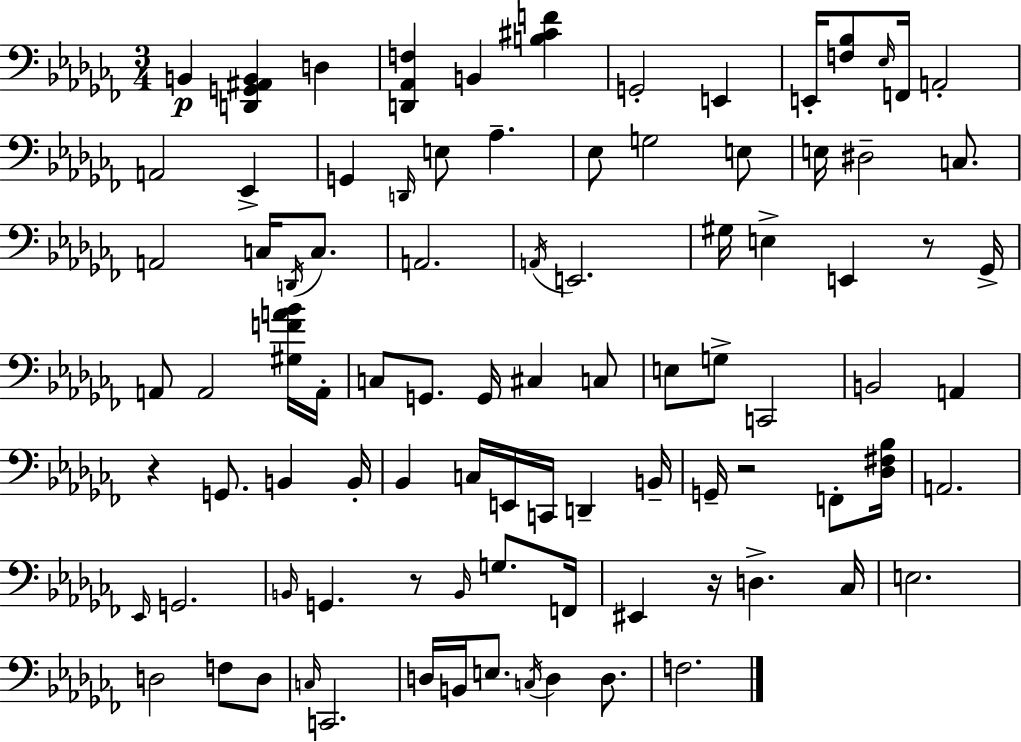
B2/q [D2,G2,A#2,B2]/q D3/q [D2,Ab2,F3]/q B2/q [B3,C#4,F4]/q G2/h E2/q E2/s [F3,Bb3]/e {Eb3/s} F2/s A2/h A2/h Eb2/q G2/q {D2/s} E3/e Ab3/q. Eb3/e G3/h E3/e E3/s D#3/h C3/e. A2/h C3/s {D2/s} C3/e. A2/h. {A2/s} E2/h. G#3/s E3/q E2/q R/e Gb2/s A2/e A2/h [G#3,F4,A4,Bb4]/s A2/s C3/e G2/e. G2/s C#3/q C3/e E3/e G3/e C2/h B2/h A2/q R/q G2/e. B2/q B2/s Bb2/q C3/s E2/s C2/s D2/q B2/s G2/s R/h F2/e [Db3,F#3,Bb3]/s A2/h. {Eb2/s} G2/h. {B2/s} G2/q. R/e {B2/s} G3/e. F2/s E#2/q R/s D3/q. Cb3/s E3/h. D3/h F3/e D3/e {C3/s} C2/h. D3/s B2/s E3/e. {C3/s} D3/q D3/e. F3/h.